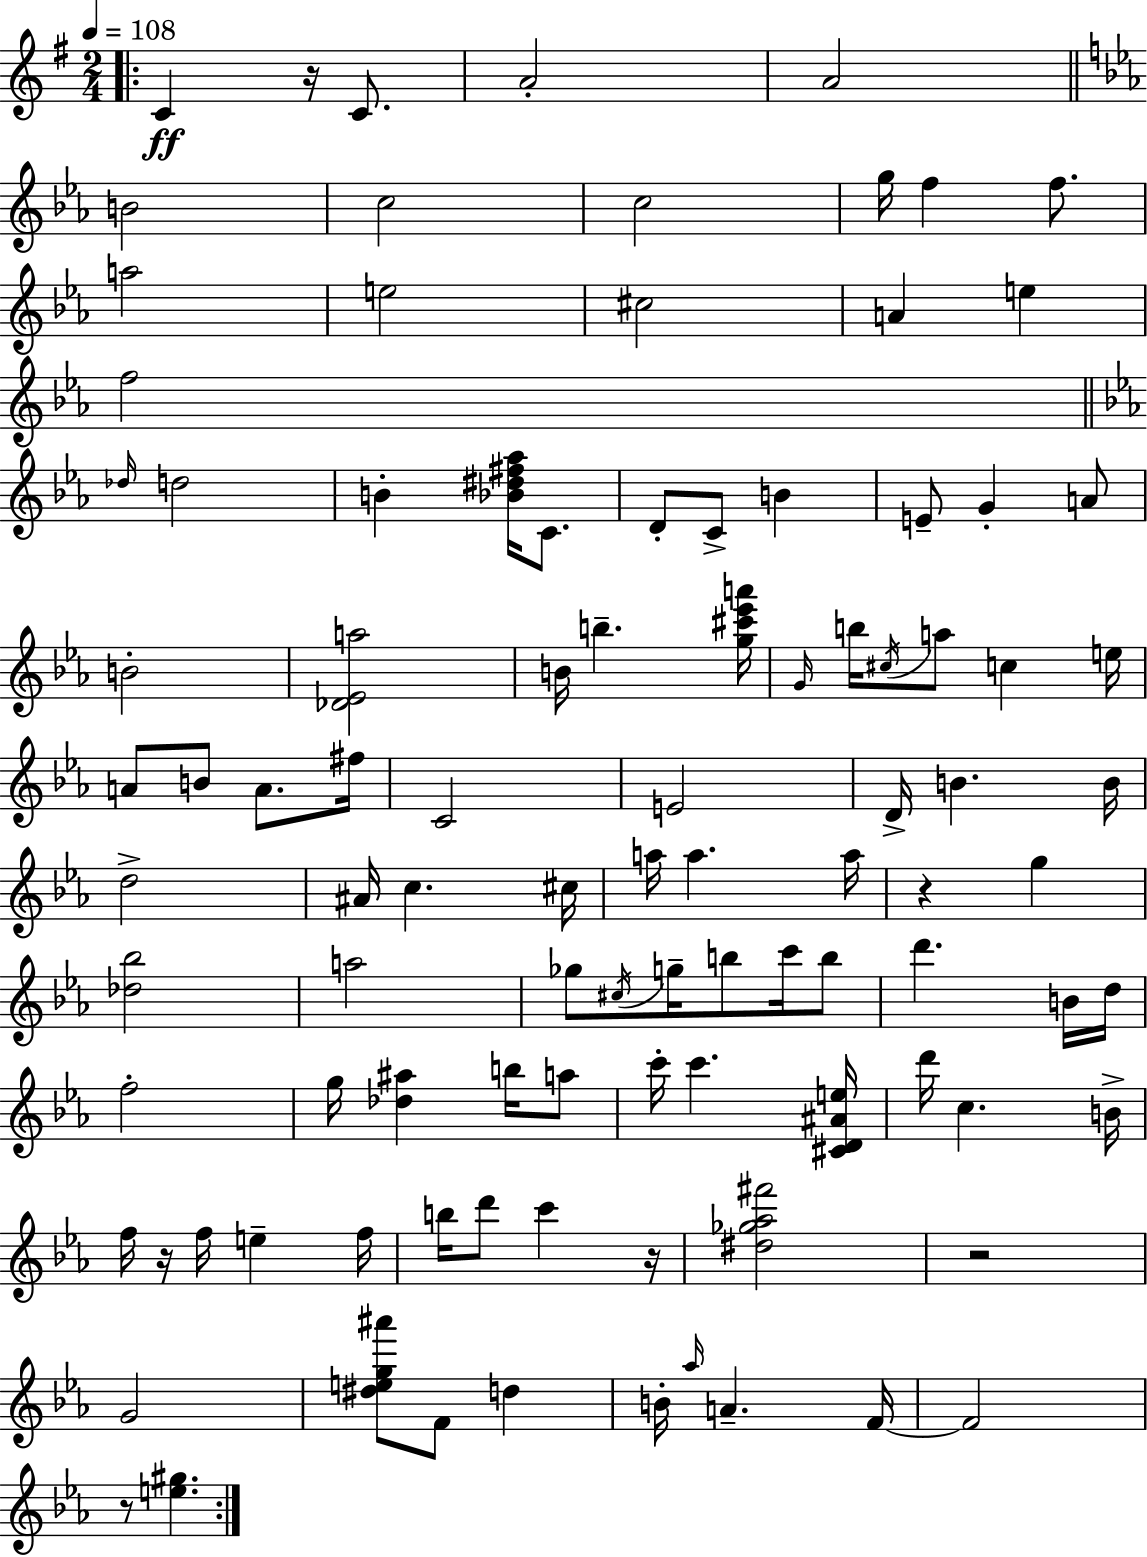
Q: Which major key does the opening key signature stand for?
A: G major